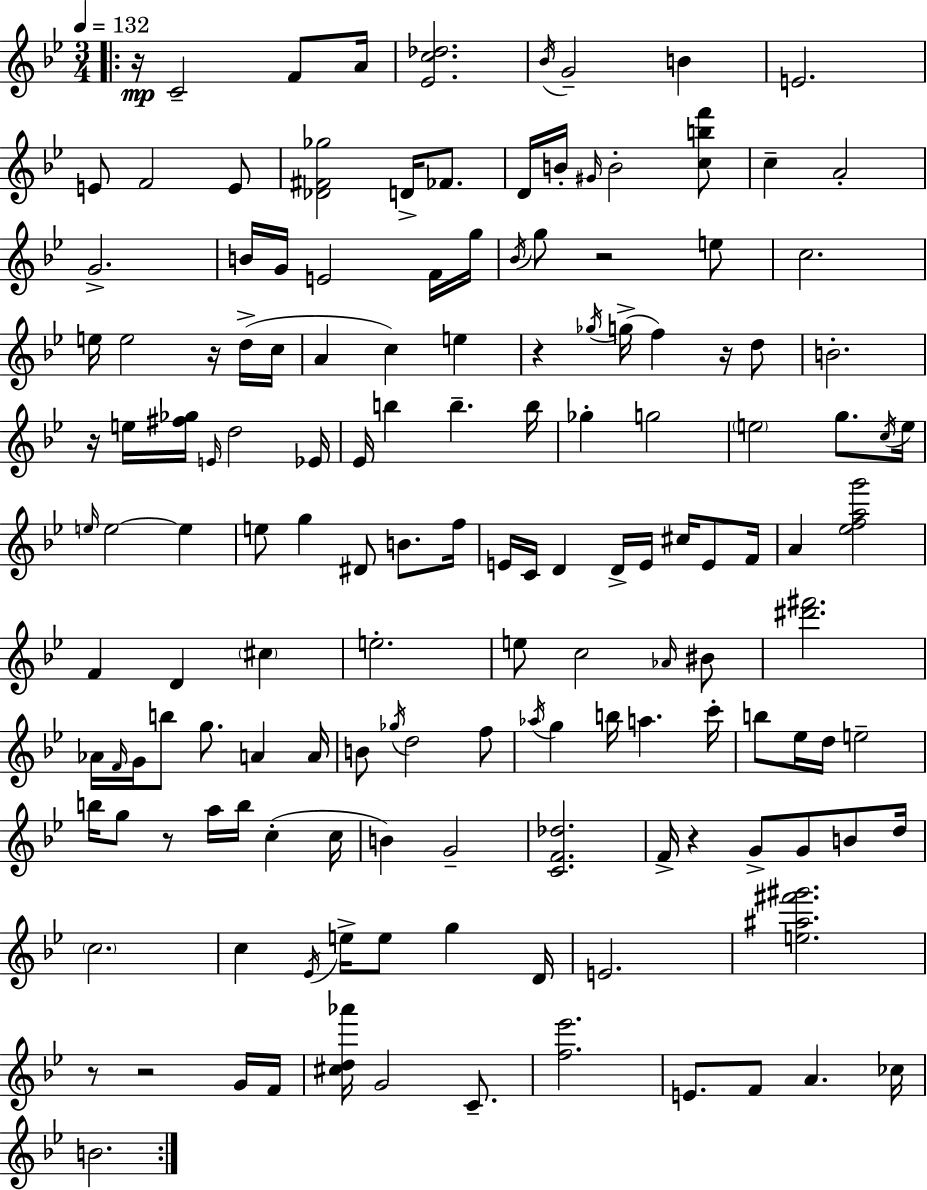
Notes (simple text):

R/s C4/h F4/e A4/s [Eb4,C5,Db5]/h. {Bb4/s} G4/h B4/q E4/h. E4/e F4/h E4/e [Db4,F#4,Gb5]/h D4/s Fb4/e. D4/s B4/s {G#4/s} B4/h [C5,B5,F6]/e C5/q A4/h G4/h. B4/s G4/s E4/h F4/s G5/s {Bb4/s} G5/e R/h E5/e C5/h. E5/s E5/h R/s D5/s C5/s A4/q C5/q E5/q R/q {Gb5/s} G5/s F5/q R/s D5/e B4/h. R/s E5/s [F#5,Gb5]/s {E4/s} D5/h Eb4/s Eb4/s B5/q B5/q. B5/s Gb5/q G5/h E5/h G5/e. {C5/s} E5/s {E5/s} E5/h E5/q E5/e G5/q D#4/e B4/e. F5/s E4/s C4/s D4/q D4/s E4/s C#5/s E4/e F4/s A4/q [Eb5,F5,A5,G6]/h F4/q D4/q C#5/q E5/h. E5/e C5/h {Ab4/s} B#4/e [D#6,F#6]/h. Ab4/s {F4/s} G4/s B5/e G5/e. A4/q A4/s B4/e {Gb5/s} D5/h F5/e {Ab5/s} G5/q B5/s A5/q. C6/s B5/e Eb5/s D5/s E5/h B5/s G5/e R/e A5/s B5/s C5/q C5/s B4/q G4/h [C4,F4,Db5]/h. F4/s R/q G4/e G4/e B4/e D5/s C5/h. C5/q {Eb4/s} E5/s E5/e G5/q D4/s E4/h. [E5,A#5,F#6,G#6]/h. R/e R/h G4/s F4/s [C#5,D5,Ab6]/s G4/h C4/e. [F5,Eb6]/h. E4/e. F4/e A4/q. Cb5/s B4/h.